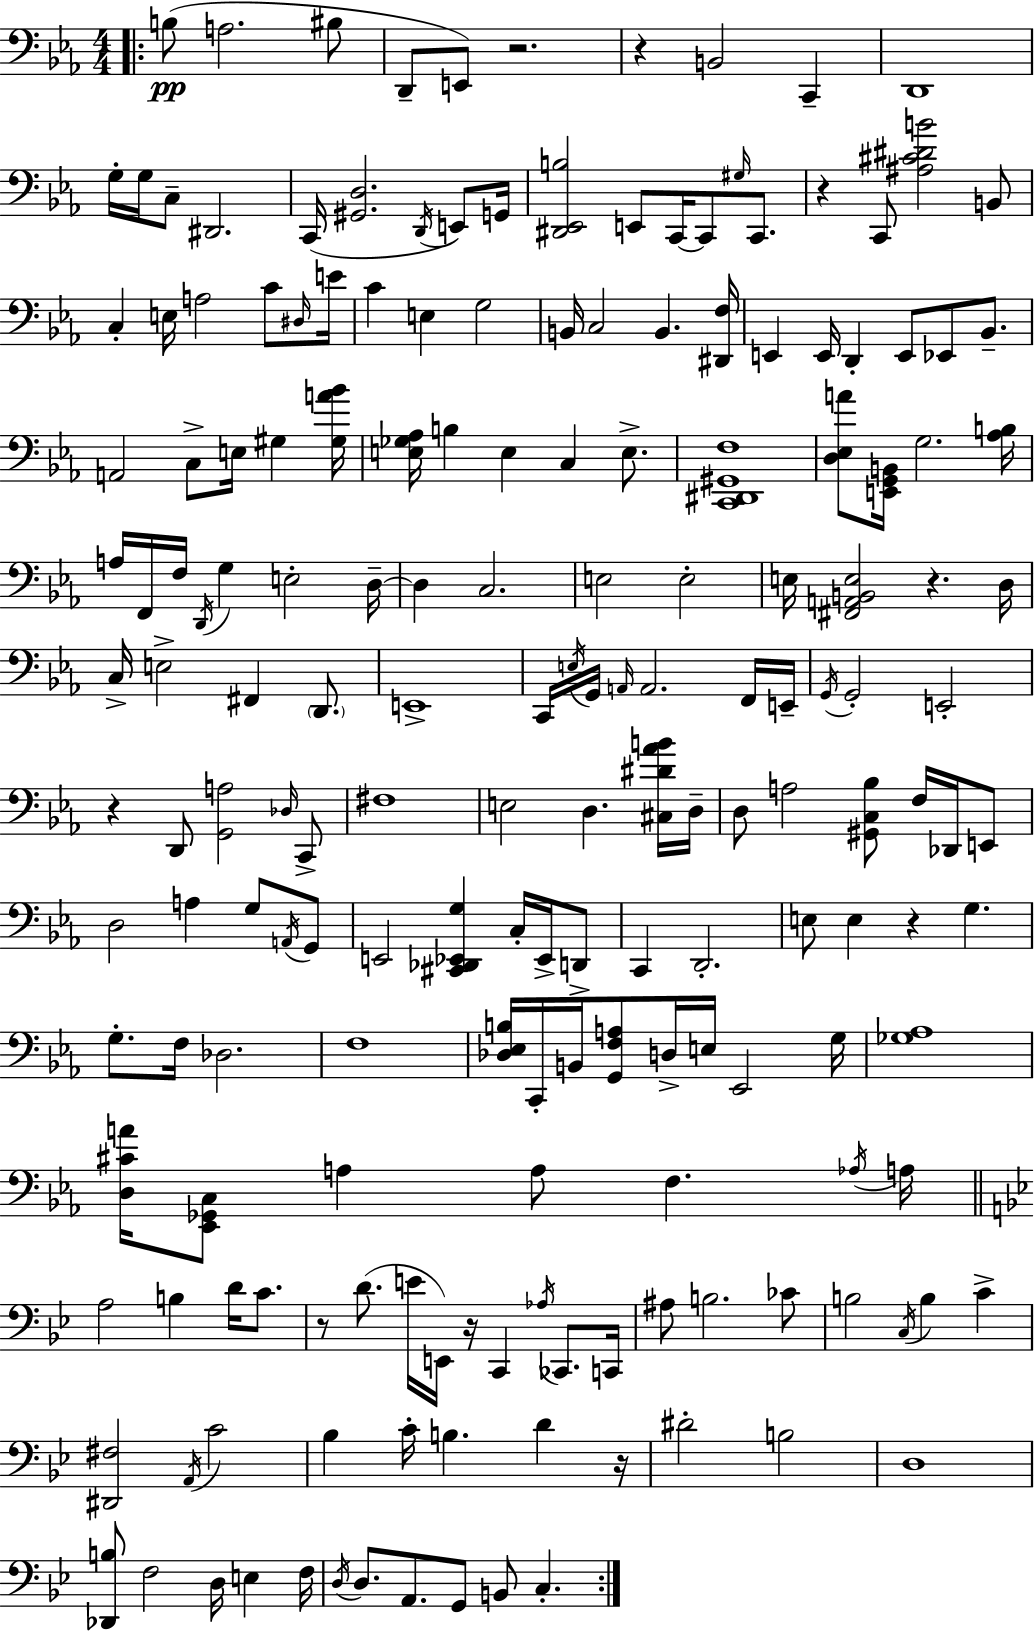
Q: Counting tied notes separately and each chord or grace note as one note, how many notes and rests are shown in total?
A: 187